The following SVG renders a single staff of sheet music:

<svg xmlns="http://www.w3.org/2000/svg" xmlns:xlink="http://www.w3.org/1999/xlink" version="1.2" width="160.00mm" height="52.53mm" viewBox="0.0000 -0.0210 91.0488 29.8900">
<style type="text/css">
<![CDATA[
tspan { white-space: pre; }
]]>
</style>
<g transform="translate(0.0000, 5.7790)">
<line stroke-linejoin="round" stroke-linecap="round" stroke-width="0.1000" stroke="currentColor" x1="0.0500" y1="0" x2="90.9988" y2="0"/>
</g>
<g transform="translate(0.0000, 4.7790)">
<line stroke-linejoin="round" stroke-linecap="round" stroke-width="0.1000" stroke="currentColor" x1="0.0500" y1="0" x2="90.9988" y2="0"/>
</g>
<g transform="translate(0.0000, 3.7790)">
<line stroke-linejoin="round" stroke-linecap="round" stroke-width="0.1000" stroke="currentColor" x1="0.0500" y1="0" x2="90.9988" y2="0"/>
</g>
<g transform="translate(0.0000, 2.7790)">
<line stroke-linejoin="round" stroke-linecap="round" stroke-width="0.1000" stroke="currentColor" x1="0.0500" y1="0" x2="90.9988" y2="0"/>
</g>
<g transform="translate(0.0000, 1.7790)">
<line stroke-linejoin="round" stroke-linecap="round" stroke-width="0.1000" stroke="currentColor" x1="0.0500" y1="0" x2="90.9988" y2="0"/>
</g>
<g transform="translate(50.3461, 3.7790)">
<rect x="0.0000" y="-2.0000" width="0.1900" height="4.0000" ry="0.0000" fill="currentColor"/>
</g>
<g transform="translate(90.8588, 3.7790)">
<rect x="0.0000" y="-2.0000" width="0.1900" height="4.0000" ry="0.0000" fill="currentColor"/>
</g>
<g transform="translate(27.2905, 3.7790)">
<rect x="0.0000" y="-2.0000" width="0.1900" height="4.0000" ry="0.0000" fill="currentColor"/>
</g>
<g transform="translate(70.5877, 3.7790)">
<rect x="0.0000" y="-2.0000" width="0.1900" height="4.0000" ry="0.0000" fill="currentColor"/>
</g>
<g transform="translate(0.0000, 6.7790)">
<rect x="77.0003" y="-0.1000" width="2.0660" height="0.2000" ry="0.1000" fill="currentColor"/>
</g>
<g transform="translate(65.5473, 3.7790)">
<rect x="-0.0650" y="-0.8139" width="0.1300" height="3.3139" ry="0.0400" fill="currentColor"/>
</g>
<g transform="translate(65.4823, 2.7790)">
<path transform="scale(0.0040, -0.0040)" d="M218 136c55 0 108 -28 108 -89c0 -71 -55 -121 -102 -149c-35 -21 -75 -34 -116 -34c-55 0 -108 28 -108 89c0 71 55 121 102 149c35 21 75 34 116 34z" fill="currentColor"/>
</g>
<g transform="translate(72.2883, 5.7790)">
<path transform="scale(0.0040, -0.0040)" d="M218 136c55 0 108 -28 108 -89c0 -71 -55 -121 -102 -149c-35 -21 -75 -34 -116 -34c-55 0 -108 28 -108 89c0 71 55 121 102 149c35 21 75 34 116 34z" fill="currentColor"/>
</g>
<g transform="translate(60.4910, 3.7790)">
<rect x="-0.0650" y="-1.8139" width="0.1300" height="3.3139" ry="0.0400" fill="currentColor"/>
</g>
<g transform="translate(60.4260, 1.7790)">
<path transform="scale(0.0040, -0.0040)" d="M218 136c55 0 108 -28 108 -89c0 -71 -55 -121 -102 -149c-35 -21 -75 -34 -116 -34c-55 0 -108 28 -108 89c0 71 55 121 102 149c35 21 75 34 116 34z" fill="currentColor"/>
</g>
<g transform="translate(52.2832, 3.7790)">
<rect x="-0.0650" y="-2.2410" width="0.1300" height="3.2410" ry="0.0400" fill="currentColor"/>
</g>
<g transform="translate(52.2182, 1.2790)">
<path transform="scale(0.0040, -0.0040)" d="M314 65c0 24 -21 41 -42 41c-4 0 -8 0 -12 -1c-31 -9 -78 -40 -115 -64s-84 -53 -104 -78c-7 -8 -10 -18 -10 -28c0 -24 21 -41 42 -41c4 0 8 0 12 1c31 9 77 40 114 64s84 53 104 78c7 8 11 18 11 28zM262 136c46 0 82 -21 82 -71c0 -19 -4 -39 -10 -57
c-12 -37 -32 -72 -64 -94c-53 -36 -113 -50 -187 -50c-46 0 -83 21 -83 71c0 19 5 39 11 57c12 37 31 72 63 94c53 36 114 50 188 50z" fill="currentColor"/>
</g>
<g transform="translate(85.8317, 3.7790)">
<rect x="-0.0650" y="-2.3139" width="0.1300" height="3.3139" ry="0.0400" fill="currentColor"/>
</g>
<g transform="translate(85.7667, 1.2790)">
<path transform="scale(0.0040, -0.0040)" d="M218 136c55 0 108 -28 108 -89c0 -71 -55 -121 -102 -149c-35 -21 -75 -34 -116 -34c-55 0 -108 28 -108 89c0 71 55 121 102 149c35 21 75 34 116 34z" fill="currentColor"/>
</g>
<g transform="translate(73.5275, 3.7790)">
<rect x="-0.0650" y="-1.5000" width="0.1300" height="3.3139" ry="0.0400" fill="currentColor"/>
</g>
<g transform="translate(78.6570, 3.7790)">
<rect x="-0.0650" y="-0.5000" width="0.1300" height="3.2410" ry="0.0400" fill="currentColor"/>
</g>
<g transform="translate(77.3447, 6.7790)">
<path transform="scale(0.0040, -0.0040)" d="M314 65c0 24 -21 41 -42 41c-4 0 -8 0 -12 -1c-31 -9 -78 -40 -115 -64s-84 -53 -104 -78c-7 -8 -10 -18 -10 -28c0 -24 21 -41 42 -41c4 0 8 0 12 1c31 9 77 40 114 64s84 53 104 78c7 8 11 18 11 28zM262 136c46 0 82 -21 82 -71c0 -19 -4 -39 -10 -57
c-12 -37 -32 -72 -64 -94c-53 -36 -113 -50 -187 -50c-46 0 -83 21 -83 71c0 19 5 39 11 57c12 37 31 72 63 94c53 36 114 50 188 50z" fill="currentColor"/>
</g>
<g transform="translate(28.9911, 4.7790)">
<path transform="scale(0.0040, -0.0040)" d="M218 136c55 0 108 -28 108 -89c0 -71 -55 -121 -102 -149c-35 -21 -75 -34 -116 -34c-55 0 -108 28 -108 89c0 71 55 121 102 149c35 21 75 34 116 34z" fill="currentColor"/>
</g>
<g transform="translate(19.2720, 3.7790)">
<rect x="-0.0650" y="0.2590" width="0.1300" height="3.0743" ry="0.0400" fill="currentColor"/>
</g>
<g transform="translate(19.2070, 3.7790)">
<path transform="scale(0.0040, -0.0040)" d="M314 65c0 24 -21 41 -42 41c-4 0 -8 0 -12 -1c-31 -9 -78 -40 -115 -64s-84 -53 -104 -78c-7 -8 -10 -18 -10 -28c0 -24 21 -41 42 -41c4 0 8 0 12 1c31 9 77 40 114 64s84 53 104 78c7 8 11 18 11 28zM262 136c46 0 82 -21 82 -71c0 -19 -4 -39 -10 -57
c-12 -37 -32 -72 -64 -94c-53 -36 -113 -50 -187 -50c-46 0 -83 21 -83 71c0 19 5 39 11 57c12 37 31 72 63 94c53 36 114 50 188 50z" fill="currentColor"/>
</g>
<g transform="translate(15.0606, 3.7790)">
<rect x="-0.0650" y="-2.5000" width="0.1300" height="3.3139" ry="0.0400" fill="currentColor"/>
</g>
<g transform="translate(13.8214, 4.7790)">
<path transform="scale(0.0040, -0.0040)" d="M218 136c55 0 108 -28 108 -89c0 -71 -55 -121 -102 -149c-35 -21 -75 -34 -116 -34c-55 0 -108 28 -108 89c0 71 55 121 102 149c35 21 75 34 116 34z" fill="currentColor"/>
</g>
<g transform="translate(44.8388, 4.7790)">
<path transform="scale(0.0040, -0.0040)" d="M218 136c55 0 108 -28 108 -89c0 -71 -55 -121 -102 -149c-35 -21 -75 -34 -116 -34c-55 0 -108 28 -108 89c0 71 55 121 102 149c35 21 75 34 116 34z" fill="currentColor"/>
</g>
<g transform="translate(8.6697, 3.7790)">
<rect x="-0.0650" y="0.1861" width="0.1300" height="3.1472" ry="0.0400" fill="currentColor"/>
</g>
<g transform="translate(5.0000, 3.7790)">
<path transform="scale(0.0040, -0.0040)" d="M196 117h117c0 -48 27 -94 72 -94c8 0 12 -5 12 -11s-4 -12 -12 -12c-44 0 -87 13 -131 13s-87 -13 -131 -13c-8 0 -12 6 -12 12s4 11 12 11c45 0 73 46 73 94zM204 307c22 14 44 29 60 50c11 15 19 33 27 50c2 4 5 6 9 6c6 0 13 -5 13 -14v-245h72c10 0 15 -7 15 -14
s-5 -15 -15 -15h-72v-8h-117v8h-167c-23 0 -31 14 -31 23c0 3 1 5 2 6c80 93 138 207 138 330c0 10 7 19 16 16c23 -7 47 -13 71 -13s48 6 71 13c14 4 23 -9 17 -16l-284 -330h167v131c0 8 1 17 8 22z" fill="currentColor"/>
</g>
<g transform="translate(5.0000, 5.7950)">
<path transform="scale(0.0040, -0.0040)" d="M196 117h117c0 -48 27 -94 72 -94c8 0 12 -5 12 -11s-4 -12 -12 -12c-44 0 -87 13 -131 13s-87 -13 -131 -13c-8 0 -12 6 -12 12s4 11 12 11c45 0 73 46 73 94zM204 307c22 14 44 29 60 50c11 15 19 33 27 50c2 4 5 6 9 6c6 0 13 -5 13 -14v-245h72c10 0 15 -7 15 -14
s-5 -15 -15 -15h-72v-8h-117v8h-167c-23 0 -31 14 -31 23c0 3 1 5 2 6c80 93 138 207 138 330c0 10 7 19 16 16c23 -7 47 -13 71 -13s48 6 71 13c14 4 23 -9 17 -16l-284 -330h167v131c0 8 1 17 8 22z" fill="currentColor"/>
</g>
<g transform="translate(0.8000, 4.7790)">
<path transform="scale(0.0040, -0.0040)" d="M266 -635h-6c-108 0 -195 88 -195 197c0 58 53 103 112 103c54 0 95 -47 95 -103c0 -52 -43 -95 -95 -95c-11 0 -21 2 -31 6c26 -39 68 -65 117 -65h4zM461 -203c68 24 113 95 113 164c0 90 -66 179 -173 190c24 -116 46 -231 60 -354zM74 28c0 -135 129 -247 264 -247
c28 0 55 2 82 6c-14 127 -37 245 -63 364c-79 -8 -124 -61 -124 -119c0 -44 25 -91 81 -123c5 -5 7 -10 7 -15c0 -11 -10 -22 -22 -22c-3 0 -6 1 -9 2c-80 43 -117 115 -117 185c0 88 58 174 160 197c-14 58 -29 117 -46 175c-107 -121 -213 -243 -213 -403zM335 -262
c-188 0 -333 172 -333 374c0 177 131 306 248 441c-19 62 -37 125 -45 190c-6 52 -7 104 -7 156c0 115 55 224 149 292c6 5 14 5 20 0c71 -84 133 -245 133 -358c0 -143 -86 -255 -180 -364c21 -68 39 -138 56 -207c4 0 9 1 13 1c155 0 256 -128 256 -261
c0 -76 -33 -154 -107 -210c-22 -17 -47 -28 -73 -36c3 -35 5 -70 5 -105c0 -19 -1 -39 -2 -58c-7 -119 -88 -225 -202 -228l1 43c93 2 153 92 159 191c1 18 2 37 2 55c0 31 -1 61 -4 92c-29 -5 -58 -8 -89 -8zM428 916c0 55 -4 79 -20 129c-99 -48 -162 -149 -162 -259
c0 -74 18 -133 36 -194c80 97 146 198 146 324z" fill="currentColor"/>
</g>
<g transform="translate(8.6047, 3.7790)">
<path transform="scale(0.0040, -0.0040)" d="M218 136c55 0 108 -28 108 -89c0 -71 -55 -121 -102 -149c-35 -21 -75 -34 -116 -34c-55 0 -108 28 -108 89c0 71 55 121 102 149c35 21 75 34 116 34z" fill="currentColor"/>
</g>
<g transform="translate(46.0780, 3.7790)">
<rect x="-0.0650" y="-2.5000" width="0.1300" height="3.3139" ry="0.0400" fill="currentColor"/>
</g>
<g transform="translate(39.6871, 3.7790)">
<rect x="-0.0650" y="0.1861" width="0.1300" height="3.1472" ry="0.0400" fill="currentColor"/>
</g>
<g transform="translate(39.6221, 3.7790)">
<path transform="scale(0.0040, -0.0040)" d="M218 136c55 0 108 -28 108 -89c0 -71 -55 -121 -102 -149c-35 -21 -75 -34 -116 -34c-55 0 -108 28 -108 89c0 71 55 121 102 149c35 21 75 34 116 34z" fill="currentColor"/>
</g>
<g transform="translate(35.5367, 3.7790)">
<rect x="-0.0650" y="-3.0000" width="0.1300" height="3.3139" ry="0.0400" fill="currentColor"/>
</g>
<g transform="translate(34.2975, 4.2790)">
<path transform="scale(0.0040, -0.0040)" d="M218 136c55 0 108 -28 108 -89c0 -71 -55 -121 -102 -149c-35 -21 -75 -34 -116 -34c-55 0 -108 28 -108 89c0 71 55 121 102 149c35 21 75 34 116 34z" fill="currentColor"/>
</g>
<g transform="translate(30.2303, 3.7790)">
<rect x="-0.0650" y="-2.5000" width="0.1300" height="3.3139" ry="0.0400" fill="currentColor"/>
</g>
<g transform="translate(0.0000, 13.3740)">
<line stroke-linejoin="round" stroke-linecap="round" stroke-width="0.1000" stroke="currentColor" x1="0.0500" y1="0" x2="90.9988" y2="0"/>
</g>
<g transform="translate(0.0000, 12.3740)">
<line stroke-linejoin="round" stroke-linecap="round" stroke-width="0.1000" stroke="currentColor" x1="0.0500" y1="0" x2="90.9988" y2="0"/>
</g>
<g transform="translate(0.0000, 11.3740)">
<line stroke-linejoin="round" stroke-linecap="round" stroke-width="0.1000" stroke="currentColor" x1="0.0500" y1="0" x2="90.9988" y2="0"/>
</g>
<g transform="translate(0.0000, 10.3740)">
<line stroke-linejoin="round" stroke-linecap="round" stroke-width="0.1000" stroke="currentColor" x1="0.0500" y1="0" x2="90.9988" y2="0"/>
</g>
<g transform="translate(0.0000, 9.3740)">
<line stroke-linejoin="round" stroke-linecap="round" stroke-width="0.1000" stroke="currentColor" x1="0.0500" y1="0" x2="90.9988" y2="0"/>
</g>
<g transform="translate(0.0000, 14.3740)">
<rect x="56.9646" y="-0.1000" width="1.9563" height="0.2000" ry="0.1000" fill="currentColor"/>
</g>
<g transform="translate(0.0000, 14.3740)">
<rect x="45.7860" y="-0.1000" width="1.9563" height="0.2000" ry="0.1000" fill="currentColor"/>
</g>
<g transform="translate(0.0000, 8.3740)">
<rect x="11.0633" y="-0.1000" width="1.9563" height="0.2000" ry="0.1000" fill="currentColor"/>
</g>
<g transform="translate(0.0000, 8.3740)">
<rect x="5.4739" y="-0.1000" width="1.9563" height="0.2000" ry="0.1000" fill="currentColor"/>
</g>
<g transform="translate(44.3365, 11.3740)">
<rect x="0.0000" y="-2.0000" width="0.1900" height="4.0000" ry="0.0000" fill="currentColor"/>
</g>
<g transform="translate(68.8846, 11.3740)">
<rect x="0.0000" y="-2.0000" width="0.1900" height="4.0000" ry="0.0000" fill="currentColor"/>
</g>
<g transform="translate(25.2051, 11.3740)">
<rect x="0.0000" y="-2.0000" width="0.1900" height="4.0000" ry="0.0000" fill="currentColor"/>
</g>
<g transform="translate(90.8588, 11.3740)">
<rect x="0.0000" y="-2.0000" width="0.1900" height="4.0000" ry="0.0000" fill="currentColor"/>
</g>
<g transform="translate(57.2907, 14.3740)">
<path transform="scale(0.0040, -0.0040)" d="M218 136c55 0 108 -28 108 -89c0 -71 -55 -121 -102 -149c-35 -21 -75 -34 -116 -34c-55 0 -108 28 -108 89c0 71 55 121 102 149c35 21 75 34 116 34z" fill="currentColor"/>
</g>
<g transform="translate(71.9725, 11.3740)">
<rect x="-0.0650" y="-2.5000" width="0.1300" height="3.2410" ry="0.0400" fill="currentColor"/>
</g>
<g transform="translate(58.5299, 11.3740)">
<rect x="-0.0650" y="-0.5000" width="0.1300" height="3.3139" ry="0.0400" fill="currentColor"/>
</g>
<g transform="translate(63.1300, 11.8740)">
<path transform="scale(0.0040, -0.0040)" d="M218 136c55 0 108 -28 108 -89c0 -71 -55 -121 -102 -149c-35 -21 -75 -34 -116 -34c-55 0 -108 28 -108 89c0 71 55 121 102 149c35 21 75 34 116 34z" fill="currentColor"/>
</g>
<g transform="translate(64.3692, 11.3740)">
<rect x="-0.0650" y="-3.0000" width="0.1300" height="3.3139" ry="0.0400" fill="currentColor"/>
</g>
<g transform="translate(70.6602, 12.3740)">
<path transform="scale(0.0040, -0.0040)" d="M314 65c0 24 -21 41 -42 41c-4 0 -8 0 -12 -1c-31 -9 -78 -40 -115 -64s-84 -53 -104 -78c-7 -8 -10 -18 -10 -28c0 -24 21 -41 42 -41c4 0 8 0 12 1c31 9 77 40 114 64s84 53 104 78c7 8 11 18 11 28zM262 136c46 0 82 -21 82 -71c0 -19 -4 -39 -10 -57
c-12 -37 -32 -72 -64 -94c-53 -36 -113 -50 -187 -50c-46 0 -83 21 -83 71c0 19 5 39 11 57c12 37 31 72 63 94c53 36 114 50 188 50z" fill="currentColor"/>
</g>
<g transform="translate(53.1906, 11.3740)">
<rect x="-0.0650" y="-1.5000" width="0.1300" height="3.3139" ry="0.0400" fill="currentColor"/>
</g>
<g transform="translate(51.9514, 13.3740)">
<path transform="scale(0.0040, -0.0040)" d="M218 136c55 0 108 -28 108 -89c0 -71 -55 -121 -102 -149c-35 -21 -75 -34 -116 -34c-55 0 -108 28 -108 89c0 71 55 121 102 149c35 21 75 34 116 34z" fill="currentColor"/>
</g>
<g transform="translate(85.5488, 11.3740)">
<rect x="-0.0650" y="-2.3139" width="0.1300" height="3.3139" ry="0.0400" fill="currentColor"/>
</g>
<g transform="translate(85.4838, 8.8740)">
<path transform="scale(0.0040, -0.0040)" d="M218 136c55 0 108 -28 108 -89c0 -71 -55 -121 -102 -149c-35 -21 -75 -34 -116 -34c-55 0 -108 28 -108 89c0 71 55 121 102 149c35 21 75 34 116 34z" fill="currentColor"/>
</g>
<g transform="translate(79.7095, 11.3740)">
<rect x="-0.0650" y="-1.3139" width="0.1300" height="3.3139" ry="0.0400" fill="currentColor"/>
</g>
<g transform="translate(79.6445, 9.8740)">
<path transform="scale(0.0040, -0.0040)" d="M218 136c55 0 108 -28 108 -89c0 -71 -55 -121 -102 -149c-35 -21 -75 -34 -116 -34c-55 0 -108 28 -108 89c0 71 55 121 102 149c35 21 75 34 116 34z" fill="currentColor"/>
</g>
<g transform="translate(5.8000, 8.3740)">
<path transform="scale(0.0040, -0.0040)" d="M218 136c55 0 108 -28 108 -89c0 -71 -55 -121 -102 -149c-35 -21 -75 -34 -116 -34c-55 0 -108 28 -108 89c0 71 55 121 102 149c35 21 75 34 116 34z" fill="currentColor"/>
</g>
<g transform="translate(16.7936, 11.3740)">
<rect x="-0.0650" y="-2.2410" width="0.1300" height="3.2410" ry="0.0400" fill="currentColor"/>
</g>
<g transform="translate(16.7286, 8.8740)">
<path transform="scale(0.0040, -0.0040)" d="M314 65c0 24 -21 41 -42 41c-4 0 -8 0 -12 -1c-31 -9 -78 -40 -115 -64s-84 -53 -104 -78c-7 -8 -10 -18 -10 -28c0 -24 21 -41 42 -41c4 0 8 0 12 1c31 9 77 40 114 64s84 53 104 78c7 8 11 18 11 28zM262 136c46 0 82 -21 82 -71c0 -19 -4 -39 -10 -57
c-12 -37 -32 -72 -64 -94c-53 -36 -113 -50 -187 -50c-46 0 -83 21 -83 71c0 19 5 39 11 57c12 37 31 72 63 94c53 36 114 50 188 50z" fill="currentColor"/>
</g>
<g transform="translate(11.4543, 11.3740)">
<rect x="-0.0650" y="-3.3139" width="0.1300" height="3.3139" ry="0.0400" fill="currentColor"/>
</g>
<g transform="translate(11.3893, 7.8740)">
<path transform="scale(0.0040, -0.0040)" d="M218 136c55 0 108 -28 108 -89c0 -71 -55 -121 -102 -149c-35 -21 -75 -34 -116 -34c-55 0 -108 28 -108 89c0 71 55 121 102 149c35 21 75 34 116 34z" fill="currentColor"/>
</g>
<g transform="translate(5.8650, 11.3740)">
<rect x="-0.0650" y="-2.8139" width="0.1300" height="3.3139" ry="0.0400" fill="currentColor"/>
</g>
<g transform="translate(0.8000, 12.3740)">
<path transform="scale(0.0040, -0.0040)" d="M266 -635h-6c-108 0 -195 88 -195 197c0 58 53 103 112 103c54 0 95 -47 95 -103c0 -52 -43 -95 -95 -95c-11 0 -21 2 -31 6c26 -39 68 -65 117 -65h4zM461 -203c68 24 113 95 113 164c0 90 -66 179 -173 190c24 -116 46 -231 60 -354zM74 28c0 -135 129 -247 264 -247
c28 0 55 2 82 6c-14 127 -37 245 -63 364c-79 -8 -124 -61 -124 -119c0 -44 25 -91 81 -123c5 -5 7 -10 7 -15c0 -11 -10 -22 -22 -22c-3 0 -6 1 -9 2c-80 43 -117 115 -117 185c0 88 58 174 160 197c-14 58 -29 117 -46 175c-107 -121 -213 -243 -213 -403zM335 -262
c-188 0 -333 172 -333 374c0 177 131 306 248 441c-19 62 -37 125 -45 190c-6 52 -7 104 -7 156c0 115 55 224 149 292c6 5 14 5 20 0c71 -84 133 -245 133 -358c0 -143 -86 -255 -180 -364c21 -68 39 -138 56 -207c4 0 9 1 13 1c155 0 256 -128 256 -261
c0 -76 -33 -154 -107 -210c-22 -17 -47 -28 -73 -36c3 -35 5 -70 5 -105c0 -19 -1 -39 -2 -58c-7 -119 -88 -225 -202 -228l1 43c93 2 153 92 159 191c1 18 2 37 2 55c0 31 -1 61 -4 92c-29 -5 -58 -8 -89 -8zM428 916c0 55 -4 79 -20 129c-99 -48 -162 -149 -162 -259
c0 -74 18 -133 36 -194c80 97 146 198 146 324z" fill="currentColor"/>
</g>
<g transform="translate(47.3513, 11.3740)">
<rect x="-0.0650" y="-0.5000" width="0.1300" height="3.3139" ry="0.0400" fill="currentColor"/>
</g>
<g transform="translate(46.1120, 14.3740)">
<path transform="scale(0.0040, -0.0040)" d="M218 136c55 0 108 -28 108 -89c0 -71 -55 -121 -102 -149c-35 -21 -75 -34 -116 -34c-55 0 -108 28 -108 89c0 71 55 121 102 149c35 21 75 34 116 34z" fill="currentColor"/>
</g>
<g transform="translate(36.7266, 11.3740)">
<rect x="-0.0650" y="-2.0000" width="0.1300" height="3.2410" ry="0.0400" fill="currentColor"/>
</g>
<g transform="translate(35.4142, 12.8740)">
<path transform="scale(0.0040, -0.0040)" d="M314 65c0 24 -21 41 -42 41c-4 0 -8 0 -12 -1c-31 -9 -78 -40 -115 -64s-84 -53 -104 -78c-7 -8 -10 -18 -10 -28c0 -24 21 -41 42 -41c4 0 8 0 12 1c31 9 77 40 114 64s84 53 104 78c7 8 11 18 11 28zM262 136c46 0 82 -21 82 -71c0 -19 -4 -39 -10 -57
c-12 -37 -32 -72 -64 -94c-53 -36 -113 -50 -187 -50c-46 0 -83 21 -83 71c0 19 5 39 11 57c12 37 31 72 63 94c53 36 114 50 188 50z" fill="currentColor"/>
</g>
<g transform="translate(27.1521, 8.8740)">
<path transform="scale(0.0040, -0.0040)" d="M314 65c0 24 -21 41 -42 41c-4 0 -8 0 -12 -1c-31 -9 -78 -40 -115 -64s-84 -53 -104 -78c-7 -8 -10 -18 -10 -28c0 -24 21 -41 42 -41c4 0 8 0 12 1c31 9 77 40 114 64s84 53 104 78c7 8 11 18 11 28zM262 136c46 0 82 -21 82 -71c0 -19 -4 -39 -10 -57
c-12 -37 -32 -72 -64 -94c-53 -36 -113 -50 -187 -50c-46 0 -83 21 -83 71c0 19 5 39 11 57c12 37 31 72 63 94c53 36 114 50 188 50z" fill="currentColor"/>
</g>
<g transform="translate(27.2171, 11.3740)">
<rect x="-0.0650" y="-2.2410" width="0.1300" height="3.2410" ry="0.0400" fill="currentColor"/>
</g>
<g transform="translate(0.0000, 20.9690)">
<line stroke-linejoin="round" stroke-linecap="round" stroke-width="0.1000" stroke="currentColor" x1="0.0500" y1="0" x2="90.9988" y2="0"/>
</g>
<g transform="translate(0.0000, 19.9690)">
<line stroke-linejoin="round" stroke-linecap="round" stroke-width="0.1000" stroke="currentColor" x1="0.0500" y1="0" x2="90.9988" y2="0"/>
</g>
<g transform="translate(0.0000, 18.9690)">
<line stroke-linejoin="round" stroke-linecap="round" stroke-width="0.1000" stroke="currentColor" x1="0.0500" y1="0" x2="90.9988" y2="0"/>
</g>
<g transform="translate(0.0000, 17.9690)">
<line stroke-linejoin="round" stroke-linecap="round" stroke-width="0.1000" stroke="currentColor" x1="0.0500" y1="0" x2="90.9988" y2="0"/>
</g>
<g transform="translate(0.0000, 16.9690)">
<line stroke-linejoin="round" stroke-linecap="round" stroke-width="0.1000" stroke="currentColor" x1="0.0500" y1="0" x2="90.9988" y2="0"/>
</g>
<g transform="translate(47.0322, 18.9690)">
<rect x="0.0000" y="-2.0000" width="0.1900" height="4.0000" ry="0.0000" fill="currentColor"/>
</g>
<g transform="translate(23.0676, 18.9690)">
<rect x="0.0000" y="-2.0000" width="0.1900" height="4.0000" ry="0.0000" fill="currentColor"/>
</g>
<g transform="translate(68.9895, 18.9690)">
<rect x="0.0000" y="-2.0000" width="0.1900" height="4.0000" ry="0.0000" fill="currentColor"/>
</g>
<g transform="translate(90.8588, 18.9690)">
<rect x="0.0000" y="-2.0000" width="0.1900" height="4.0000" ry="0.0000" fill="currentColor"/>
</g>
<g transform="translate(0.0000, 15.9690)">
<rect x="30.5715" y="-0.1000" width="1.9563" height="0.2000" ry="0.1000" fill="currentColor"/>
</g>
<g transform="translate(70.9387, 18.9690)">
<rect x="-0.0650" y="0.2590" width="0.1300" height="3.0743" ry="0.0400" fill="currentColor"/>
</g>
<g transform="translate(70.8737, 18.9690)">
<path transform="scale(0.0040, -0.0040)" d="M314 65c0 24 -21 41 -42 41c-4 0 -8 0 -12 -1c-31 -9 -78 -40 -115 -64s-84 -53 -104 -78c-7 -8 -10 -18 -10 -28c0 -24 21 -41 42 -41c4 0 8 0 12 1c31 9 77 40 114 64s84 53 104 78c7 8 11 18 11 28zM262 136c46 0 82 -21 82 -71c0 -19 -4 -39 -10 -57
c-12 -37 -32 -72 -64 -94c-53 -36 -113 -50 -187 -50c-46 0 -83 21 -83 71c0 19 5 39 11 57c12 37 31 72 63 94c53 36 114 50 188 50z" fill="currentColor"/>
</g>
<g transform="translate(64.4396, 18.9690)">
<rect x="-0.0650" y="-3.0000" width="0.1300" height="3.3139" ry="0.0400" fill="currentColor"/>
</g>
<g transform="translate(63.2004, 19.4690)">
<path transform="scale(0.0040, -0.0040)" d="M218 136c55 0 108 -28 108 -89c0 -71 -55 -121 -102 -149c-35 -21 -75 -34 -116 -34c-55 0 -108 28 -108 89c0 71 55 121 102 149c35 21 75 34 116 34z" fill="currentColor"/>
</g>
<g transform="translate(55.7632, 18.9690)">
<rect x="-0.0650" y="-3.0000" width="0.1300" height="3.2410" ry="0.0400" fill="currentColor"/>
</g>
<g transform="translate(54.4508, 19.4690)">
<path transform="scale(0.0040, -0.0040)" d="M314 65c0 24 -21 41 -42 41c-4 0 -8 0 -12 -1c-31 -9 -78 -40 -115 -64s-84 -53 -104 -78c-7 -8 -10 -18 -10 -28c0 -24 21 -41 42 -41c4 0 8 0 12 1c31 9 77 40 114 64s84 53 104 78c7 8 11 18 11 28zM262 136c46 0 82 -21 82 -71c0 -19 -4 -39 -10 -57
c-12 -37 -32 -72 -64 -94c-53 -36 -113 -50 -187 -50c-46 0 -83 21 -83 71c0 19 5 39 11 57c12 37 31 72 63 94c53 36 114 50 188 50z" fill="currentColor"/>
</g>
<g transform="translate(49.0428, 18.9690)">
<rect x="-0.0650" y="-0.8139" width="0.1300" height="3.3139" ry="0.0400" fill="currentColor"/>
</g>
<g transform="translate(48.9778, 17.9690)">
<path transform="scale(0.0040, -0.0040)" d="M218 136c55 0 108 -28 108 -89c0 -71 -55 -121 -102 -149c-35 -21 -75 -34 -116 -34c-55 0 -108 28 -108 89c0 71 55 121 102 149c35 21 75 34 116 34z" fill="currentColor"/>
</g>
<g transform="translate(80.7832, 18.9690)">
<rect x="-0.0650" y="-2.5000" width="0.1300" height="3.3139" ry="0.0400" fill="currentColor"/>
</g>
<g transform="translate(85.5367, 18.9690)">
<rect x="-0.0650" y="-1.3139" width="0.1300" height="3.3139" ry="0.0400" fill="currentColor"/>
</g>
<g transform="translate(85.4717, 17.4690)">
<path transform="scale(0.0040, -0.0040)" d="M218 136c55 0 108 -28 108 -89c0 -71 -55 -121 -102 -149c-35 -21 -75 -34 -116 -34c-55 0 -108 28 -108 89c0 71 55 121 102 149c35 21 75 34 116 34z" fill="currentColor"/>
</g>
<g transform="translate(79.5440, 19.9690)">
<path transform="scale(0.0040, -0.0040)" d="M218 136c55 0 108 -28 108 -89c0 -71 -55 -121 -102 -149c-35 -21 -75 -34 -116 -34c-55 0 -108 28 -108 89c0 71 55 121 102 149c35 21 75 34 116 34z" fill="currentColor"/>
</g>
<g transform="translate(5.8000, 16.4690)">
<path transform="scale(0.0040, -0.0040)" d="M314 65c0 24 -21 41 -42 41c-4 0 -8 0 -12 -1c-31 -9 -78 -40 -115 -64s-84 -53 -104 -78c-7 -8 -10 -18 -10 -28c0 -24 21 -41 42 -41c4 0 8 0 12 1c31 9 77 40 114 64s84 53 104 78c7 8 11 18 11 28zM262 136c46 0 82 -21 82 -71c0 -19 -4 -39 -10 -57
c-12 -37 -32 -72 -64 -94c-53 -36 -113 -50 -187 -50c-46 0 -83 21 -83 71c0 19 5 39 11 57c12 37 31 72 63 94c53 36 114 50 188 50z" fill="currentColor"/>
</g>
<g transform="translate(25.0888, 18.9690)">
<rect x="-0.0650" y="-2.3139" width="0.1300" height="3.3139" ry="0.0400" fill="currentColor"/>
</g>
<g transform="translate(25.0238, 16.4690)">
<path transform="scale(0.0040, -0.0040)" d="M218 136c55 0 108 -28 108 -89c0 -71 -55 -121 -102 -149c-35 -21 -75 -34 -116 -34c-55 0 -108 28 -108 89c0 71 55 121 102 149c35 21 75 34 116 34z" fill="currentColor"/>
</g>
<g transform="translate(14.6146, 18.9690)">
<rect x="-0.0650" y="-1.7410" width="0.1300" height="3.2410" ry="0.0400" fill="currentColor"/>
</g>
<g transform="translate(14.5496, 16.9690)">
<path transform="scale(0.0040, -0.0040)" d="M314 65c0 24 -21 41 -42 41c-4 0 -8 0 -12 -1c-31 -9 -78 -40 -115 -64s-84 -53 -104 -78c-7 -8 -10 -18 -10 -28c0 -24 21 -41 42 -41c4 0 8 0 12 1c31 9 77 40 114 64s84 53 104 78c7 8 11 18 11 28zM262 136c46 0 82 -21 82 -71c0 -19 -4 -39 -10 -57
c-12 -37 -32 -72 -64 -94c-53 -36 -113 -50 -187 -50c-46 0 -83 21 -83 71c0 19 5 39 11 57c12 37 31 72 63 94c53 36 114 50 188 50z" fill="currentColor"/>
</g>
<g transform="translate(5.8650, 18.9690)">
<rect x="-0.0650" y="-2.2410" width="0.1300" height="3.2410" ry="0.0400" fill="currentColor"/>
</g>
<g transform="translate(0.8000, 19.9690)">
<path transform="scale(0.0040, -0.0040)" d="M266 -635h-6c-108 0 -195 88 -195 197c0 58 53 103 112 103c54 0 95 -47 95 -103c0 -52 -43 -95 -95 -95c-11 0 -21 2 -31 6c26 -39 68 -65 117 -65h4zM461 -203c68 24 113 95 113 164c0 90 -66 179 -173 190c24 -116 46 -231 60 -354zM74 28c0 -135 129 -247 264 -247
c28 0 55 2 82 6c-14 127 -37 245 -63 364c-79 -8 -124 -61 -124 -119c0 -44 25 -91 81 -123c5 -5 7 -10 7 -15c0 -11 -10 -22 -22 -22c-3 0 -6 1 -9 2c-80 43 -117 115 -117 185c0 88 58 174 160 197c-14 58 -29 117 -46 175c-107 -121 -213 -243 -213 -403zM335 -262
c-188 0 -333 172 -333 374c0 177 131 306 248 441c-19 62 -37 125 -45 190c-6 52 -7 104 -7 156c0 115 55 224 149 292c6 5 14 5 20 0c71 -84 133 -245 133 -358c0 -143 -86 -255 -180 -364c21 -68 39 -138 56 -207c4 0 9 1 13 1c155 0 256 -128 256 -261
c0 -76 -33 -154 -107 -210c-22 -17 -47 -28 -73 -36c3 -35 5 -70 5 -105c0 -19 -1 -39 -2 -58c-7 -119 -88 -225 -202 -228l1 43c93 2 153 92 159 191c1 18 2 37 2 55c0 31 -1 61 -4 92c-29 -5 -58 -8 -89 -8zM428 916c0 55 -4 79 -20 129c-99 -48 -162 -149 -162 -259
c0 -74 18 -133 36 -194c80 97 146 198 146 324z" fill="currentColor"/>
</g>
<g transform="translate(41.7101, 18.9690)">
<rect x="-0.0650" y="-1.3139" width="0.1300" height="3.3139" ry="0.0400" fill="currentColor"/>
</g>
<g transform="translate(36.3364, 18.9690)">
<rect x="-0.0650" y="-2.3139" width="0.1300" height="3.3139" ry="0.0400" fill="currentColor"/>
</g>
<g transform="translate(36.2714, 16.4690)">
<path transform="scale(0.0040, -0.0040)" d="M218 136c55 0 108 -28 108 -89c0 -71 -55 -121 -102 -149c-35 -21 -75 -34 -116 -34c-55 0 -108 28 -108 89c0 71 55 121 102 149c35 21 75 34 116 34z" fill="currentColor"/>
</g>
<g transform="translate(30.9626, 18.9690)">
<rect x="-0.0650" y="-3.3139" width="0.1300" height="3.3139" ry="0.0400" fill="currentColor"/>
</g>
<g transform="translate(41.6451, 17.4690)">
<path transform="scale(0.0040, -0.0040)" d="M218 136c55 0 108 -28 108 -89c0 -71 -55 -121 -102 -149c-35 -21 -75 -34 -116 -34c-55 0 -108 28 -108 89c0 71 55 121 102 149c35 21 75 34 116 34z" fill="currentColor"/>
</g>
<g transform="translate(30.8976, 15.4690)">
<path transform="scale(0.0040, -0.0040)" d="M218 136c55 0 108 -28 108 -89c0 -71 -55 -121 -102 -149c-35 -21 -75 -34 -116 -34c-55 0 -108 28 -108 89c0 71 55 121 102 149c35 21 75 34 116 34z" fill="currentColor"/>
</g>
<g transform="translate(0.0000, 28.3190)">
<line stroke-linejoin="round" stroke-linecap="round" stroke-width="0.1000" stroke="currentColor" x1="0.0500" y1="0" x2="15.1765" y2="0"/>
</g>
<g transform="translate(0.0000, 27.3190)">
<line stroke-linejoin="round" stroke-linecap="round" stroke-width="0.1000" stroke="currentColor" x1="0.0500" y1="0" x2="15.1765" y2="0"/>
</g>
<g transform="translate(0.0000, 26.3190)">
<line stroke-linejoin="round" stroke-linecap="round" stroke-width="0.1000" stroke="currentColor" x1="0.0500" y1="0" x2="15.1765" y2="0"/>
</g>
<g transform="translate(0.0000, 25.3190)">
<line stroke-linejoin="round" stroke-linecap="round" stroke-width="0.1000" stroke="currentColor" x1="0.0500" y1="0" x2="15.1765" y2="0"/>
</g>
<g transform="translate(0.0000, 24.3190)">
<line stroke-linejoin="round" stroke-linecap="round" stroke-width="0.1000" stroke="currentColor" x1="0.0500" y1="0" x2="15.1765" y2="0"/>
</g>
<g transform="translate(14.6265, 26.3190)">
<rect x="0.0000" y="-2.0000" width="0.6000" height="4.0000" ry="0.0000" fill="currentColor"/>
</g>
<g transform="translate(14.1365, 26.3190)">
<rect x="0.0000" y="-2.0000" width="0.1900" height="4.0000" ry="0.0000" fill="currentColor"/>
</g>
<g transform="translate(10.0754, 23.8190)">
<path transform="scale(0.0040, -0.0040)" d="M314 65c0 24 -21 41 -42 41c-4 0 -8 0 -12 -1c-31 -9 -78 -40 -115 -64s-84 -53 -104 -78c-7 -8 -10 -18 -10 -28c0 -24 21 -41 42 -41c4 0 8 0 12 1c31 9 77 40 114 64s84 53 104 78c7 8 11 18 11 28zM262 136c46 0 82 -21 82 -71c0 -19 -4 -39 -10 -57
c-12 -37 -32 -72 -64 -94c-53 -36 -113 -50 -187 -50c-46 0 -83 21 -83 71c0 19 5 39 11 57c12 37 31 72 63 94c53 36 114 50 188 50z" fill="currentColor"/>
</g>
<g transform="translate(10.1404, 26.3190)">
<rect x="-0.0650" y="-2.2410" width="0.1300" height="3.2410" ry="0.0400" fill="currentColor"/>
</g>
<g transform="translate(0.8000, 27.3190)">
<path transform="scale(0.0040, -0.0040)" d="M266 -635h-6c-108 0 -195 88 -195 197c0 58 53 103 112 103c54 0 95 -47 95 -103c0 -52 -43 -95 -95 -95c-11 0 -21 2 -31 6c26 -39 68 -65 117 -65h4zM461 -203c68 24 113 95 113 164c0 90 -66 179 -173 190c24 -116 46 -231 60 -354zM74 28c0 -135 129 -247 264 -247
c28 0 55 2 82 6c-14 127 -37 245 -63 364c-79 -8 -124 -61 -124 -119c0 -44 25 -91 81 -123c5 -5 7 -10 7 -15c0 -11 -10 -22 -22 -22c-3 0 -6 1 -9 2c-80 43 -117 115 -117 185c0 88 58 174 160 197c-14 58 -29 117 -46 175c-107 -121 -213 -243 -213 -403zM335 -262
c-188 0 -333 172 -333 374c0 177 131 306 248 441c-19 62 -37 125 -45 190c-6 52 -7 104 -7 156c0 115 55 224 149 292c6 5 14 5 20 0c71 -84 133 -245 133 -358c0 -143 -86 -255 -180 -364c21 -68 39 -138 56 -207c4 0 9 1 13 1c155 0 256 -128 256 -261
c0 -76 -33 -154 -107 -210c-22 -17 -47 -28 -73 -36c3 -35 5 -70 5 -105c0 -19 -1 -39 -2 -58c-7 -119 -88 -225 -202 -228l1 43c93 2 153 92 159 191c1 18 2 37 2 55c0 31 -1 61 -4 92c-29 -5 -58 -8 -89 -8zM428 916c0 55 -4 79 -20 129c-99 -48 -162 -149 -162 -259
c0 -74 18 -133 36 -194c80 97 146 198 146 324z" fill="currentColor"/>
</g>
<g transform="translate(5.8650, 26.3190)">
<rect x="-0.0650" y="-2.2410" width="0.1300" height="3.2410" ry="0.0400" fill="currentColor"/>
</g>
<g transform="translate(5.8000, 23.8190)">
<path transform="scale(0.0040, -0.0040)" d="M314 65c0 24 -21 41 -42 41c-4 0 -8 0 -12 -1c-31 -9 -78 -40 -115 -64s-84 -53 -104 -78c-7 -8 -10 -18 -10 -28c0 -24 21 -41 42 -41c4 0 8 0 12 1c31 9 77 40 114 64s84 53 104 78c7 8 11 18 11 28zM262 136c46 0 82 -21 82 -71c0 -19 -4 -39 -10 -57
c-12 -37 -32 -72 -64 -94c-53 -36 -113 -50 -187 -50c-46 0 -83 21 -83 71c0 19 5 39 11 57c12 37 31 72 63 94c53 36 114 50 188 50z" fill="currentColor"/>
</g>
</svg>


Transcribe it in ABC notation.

X:1
T:
M:4/4
L:1/8
K:C
B2 G2 B4 | G2 A2 B2 G2 | g4 f2 d2 | E2 C4 g2 |
a2 b2 g4 | g4 F4 | C2 E2 C2 A2 | G4 e2 g2 |
g4 f4 | g2 b2 g2 e2 | d2 A4 A2 | B4 G2 e2 |
g4 g4 |]